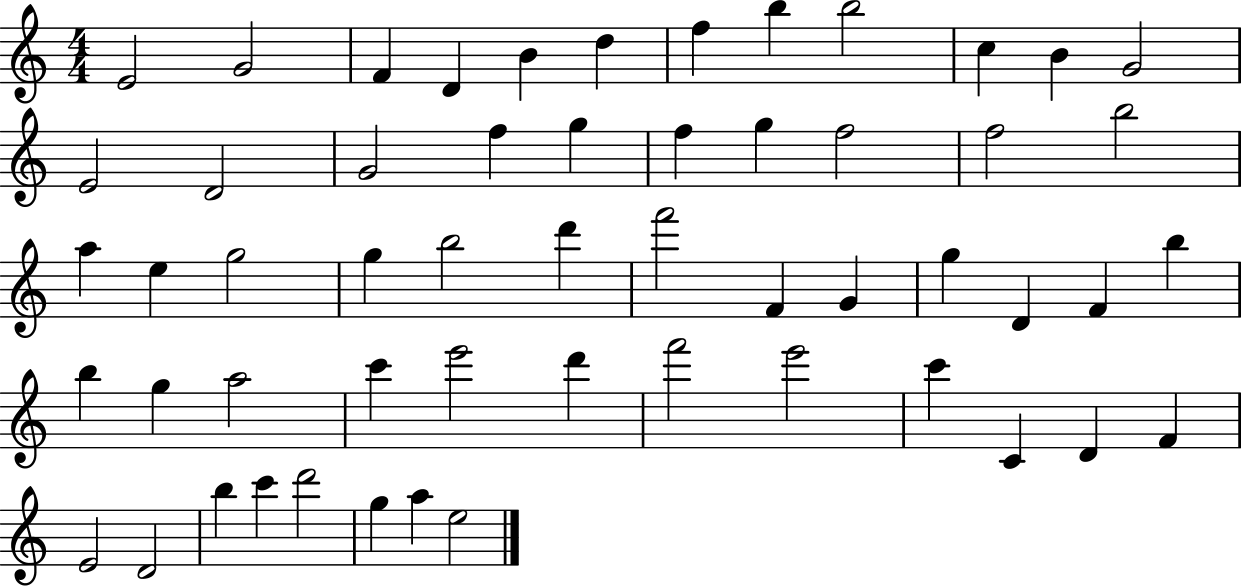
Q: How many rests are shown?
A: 0